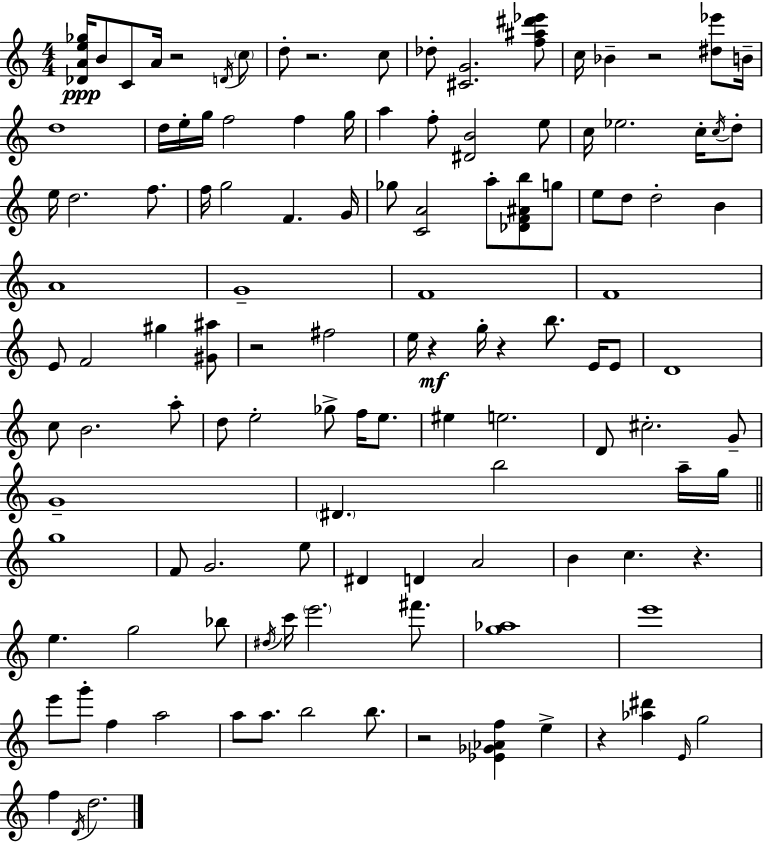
X:1
T:
M:4/4
L:1/8
K:Am
!ppp![_DAe_g]/2 B C A/2 z4 {/=D/2} c | .d z6 c | ._d [^CG]6 [f^a^d'_e'] | c/2 !tenuto!_B2 z4 [^d_e'] !tenuto!=B/2 |
d8 | d/2 .e/2 g/2 f4 f2 g/2 | a2 .f [^DB]4 e | c/2 _e6 .c/2 {/c/2} .d |
e/2 d6 f3/2 | f/2 g4 F3 G/2 | _g [CA]4 .a [_DF^Ab] =g | e d .d4 B2 |
A8 | !tenuto!G8 | F8 | F8 |
E F4 ^g2 [^G^a] | z4 ^f4 | e/2 !mf!z2 .g/2 z2 b3/2 E/2 E | D8 |
c B6 .a | d .e4 !accent!_g f/2 e3/2 | ^e2 =e6 | D .^c6 !tenuto!G |
!tenuto!G8 | ^D3 b4 !tenuto!a/2 g/2 ||
K:C
g8 | F G6 e | ^D2 =D2 A4 | B2 c3 z3 |
e3 g4 _b | {/^d/2} c'/2 e'6 ^f'3/2 | [g_a]8 | e'8 |
e' .g' f2 a4 | a a3/2 b4 b3/2 | z4 [_E_G_Af]2 !accent!=e2 | z2 [_a^d']2 {E/2} g4 |
f2 {/D/2} d6 |]